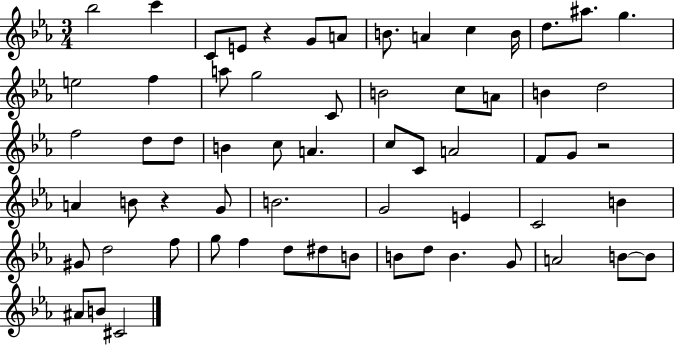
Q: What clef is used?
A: treble